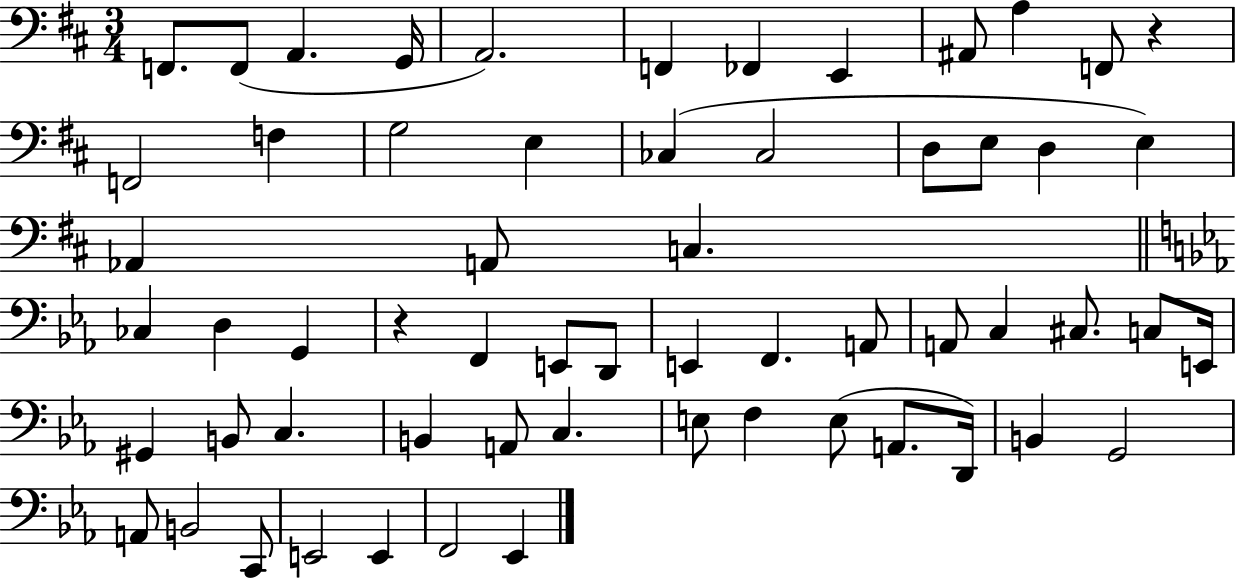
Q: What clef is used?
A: bass